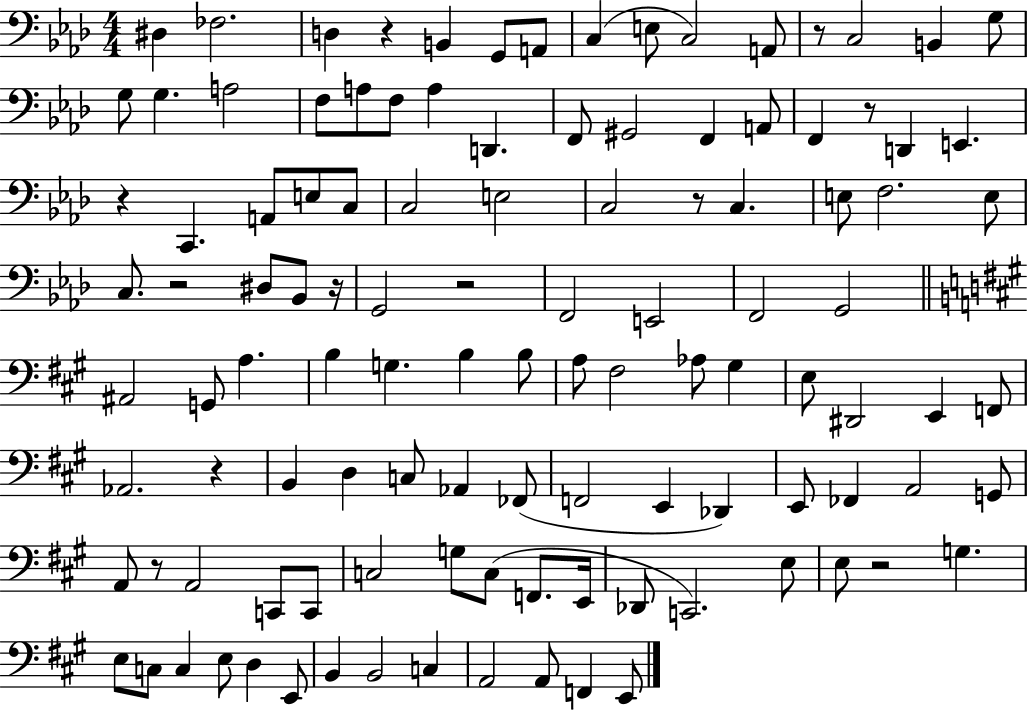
{
  \clef bass
  \numericTimeSignature
  \time 4/4
  \key aes \major
  dis4 fes2. | d4 r4 b,4 g,8 a,8 | c4( e8 c2) a,8 | r8 c2 b,4 g8 | \break g8 g4. a2 | f8 a8 f8 a4 d,4. | f,8 gis,2 f,4 a,8 | f,4 r8 d,4 e,4. | \break r4 c,4. a,8 e8 c8 | c2 e2 | c2 r8 c4. | e8 f2. e8 | \break c8. r2 dis8 bes,8 r16 | g,2 r2 | f,2 e,2 | f,2 g,2 | \break \bar "||" \break \key a \major ais,2 g,8 a4. | b4 g4. b4 b8 | a8 fis2 aes8 gis4 | e8 dis,2 e,4 f,8 | \break aes,2. r4 | b,4 d4 c8 aes,4 fes,8( | f,2 e,4 des,4) | e,8 fes,4 a,2 g,8 | \break a,8 r8 a,2 c,8 c,8 | c2 g8 c8( f,8. e,16 | des,8 c,2.) e8 | e8 r2 g4. | \break e8 c8 c4 e8 d4 e,8 | b,4 b,2 c4 | a,2 a,8 f,4 e,8 | \bar "|."
}